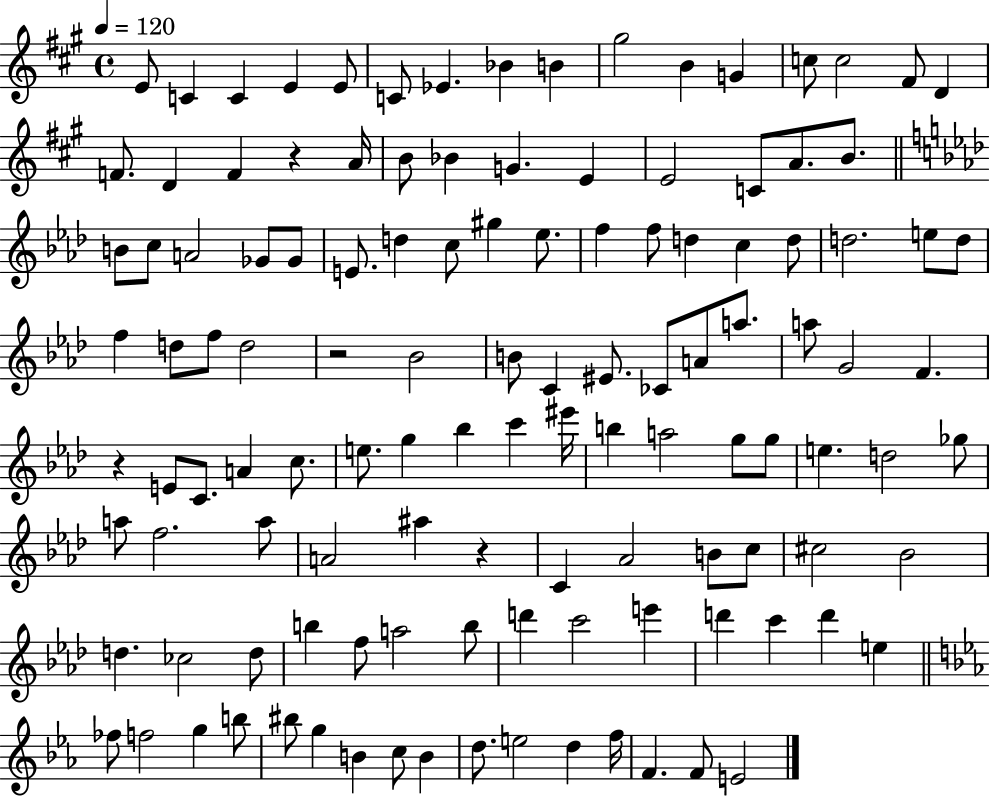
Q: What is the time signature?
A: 4/4